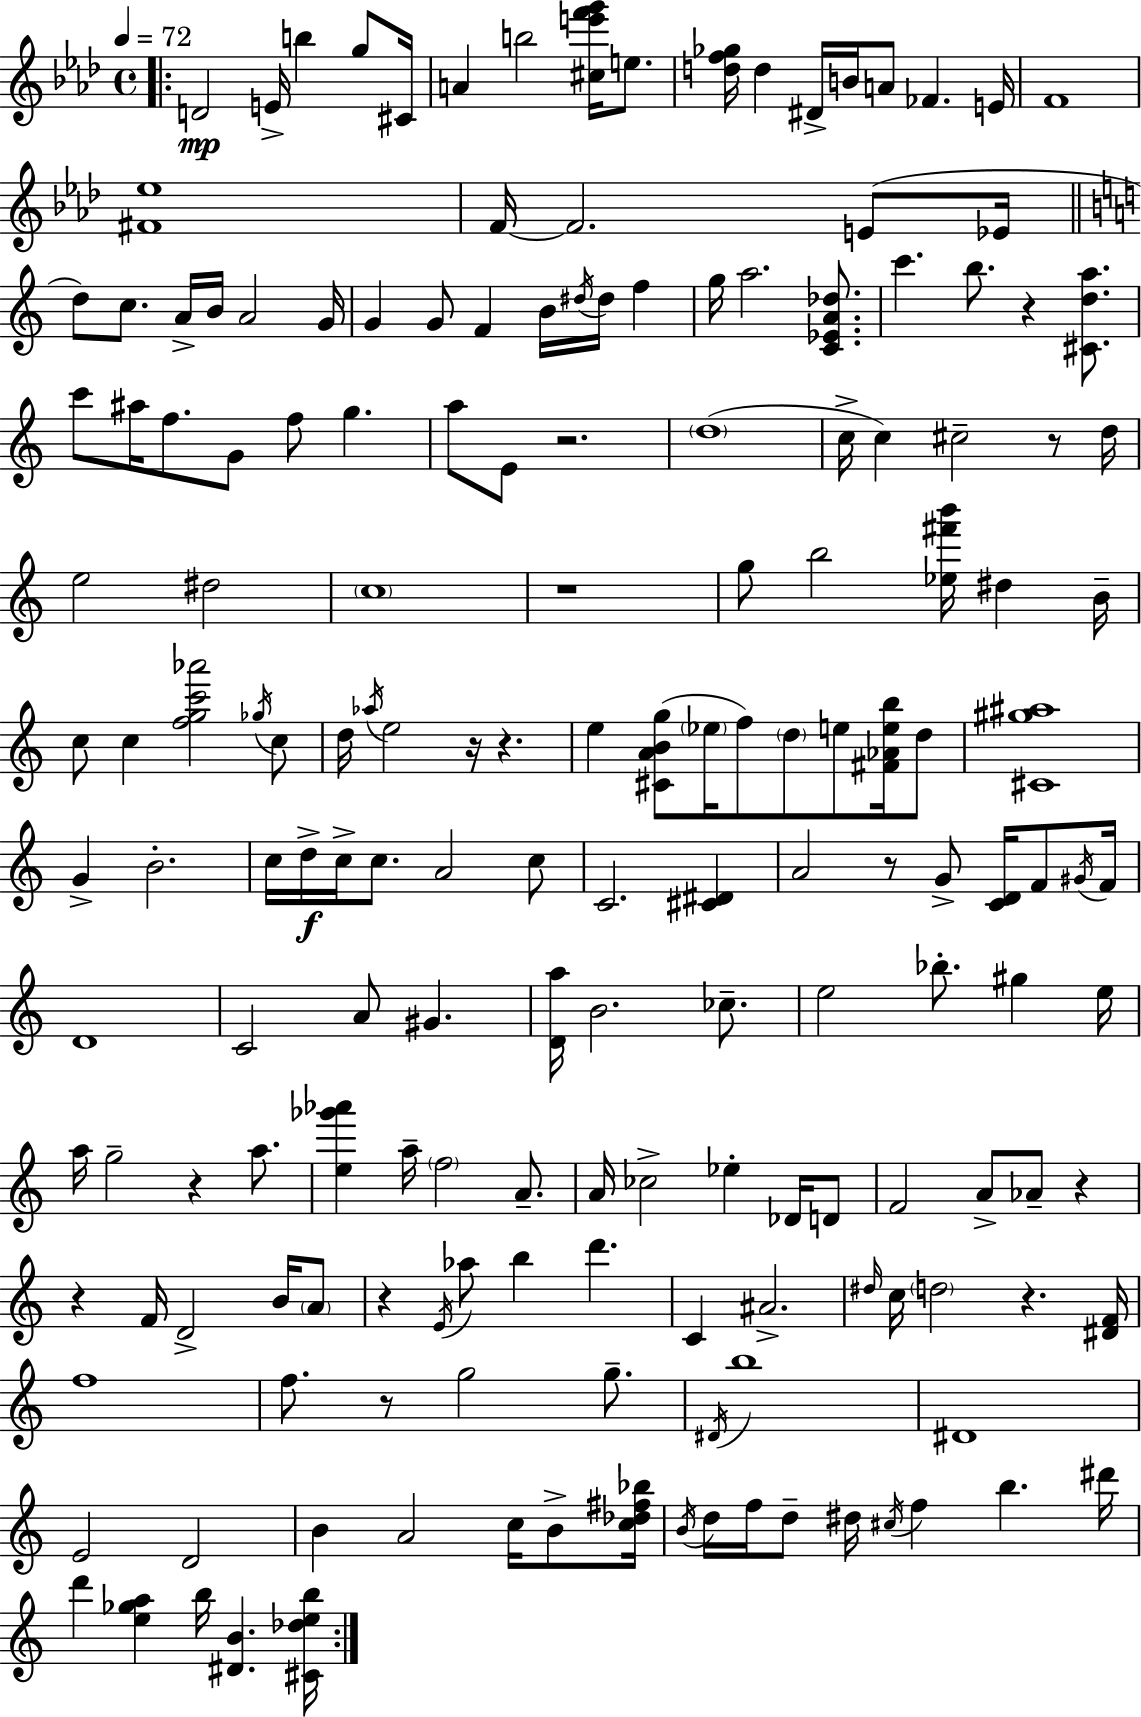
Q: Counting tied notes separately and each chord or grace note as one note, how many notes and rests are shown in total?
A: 176